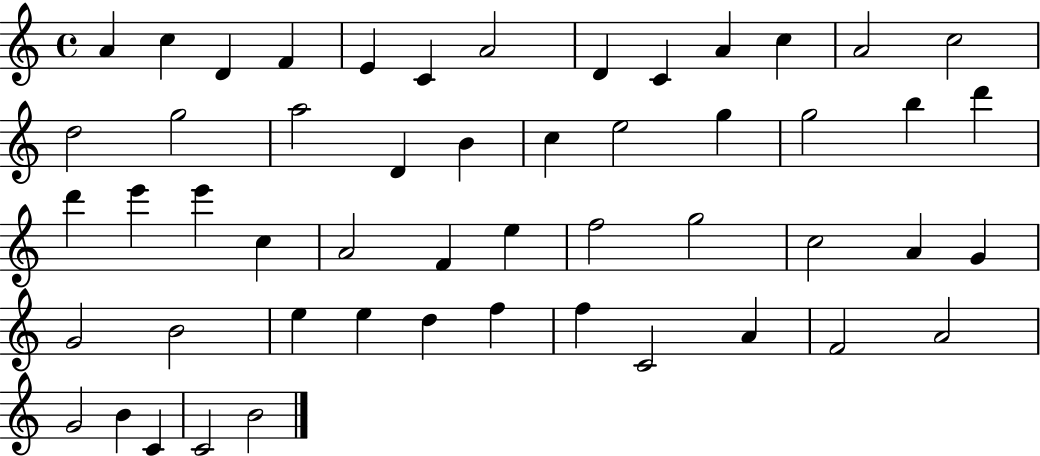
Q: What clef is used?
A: treble